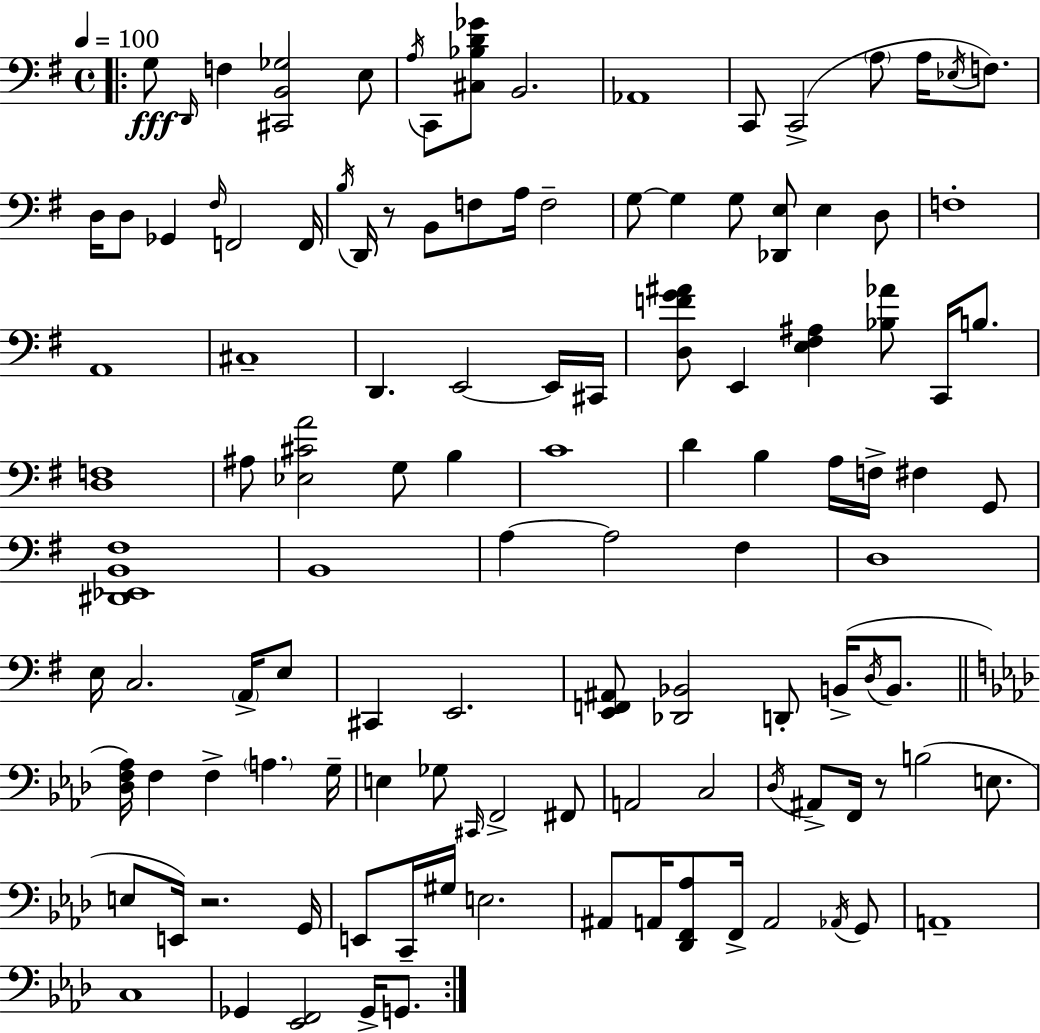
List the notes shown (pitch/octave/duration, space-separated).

G3/e {D2/s} F3/q [C#2,B2,Gb3]/h E3/e {A3/s} C2/e [C#3,Bb3,D4,Gb4]/e B2/h. Ab2/w C2/e C2/h A3/e A3/s {Eb3/s} F3/e. D3/s D3/e Gb2/q {F#3/s} F2/h F2/s {B3/s} D2/s R/e B2/e F3/e A3/s F3/h G3/e G3/q G3/e [Db2,E3]/e E3/q D3/e F3/w A2/w C#3/w D2/q. E2/h E2/s C#2/s [D3,F4,G4,A#4]/e E2/q [E3,F#3,A#3]/q [Bb3,Ab4]/e C2/s B3/e. [D3,F3]/w A#3/e [Eb3,C#4,A4]/h G3/e B3/q C4/w D4/q B3/q A3/s F3/s F#3/q G2/e [D#2,Eb2,B2,F#3]/w B2/w A3/q A3/h F#3/q D3/w E3/s C3/h. A2/s E3/e C#2/q E2/h. [E2,F2,A#2]/e [Db2,Bb2]/h D2/e B2/s {D3/s} B2/e. [Db3,F3,Ab3]/s F3/q F3/q A3/q. G3/s E3/q Gb3/e {C#2/s} F2/h F#2/e A2/h C3/h {Db3/s} A#2/e F2/s R/e B3/h E3/e. E3/e E2/s R/h. G2/s E2/e C2/s G#3/s E3/h. A#2/e A2/s [Db2,F2,Ab3]/e F2/s A2/h {Ab2/s} G2/e A2/w C3/w Gb2/q [Eb2,F2]/h Gb2/s G2/e.